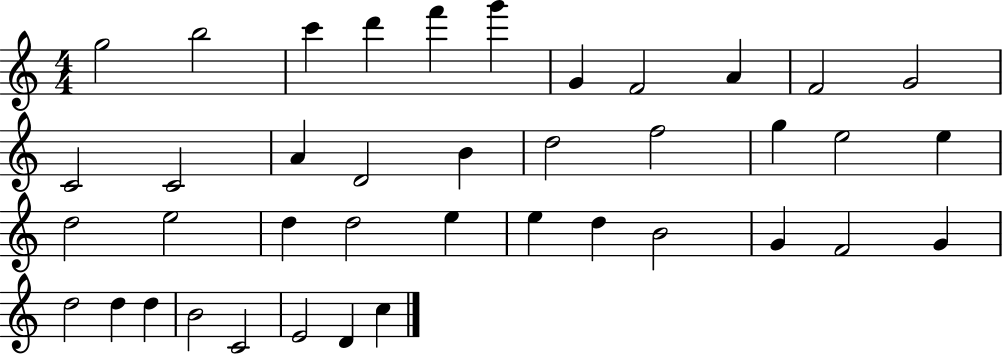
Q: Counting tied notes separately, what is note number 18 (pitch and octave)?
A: F5